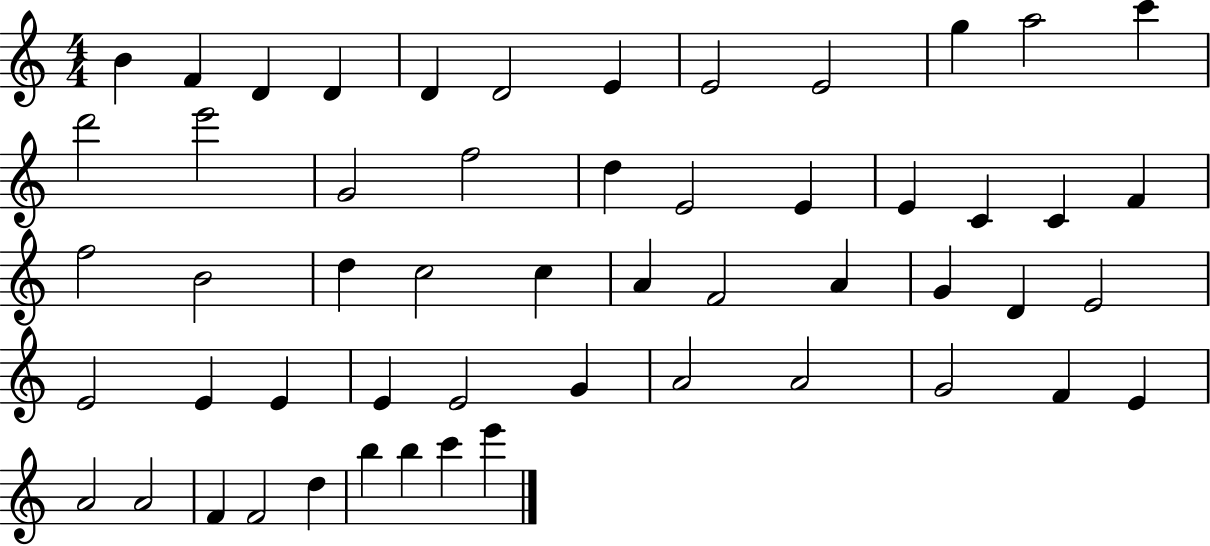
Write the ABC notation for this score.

X:1
T:
M:4/4
L:1/8
K:C
B2 F2 D2 D2 | D2 D4 E2 | E4 E4 | g2 a4 c'2 |
d'4 e'4 | G4 f4 | d2 E4 E2 | E2 C2 C2 F2 |
f4 B4 | d2 c4 c2 | A2 F4 A2 | G2 D2 E4 |
E4 E2 E2 | E2 E4 G2 | A4 A4 | G4 F2 E2 |
A4 A4 | F2 F4 d2 | b2 b2 c'2 e'2 |]